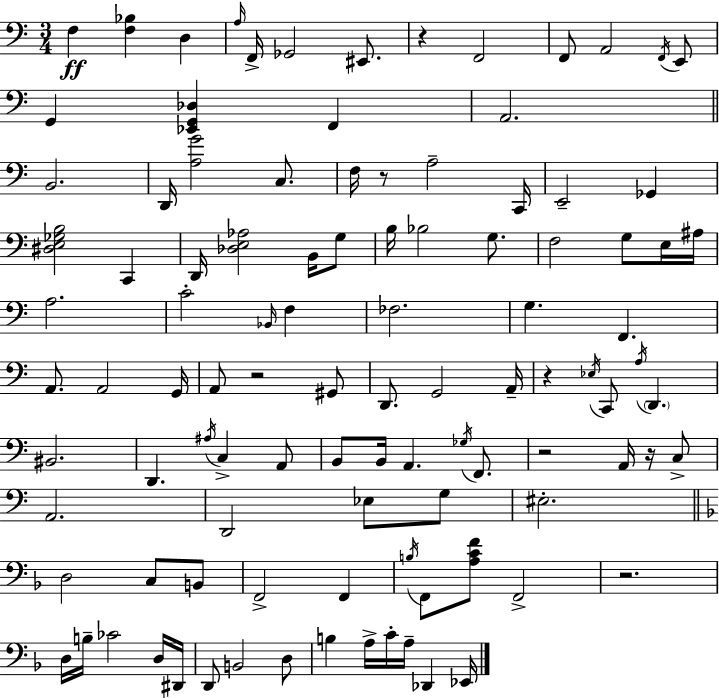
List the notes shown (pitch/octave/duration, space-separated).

F3/q [F3,Bb3]/q D3/q {A3/s} F2/s Gb2/h E#2/e. R/q F2/h F2/e A2/h {F2/s} E2/e G2/q [Eb2,G2,Db3]/q F2/q A2/h. B2/h. D2/s [A3,G4]/h C3/e. F3/s R/e A3/h C2/s E2/h Gb2/q [D#3,E3,Gb3,B3]/h C2/q D2/s [Db3,E3,Ab3]/h B2/s G3/e B3/s Bb3/h G3/e. F3/h G3/e E3/s A#3/s A3/h. C4/h {Bb2/s} F3/q Fb3/h. G3/q. F2/q. A2/e. A2/h G2/s A2/e R/h G#2/e D2/e. G2/h A2/s R/q {Eb3/s} C2/e {A3/s} D2/q. B#2/h. D2/q. {A#3/s} C3/q A2/e B2/e B2/s A2/q. {Gb3/s} F2/e. R/h A2/s R/s C3/e A2/h. D2/h Eb3/e G3/e E#3/h. D3/h C3/e B2/e F2/h F2/q {B3/s} F2/e [A3,C4,F4]/e F2/h R/h. D3/s B3/s Cb4/h D3/s D#2/s D2/e B2/h D3/e B3/q A3/s C4/s A3/s Db2/q Eb2/s